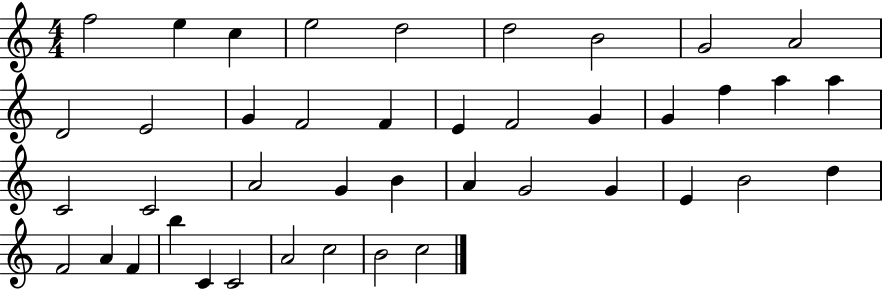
F5/h E5/q C5/q E5/h D5/h D5/h B4/h G4/h A4/h D4/h E4/h G4/q F4/h F4/q E4/q F4/h G4/q G4/q F5/q A5/q A5/q C4/h C4/h A4/h G4/q B4/q A4/q G4/h G4/q E4/q B4/h D5/q F4/h A4/q F4/q B5/q C4/q C4/h A4/h C5/h B4/h C5/h